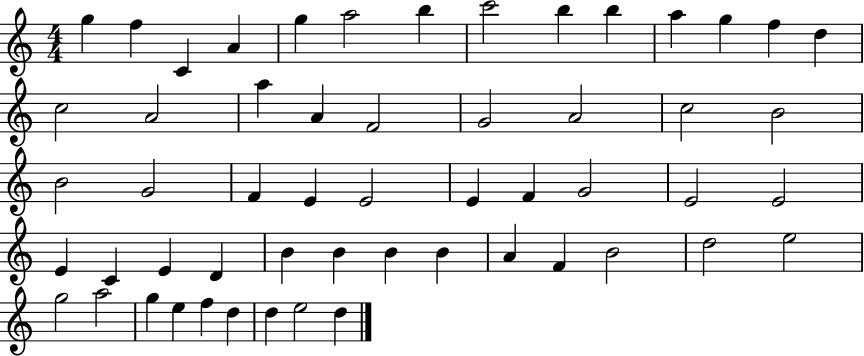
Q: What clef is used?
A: treble